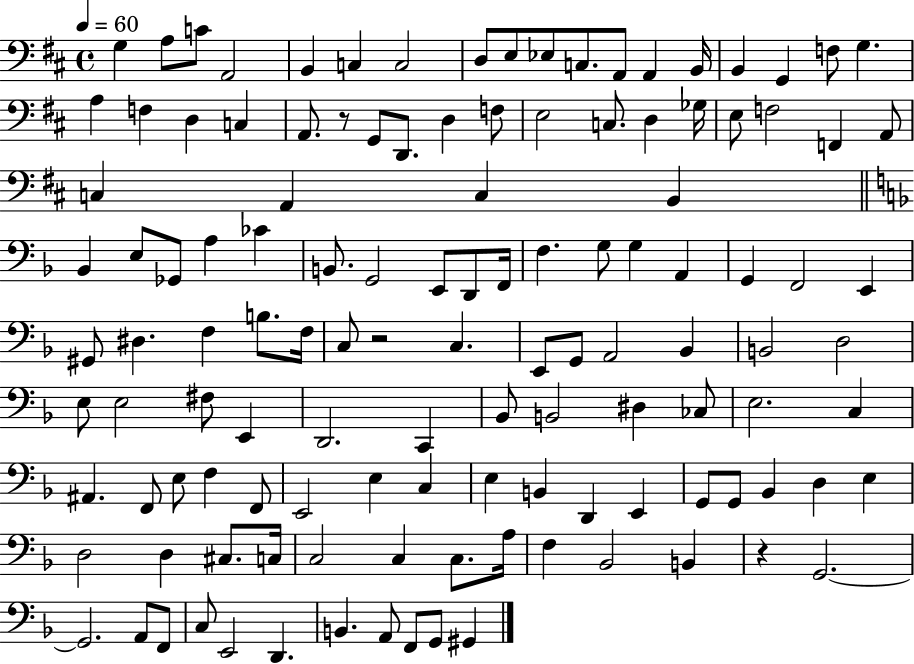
X:1
T:
M:C
L:1/8
Q:1/4=60
K:D clef=bass
G,2 A, =C A,,4 | B,,2 =C,2 =C,4 | D, E, _E, =C,3/2 A,, A,,2 B,,/2 | B,,2 G,,2 =F, G,3 |
A,2 =F,2 D,2 =C,2 | A,,3/2 z G,, D,,3/2 D,2 =F, | E,4 =C,3/2 D,2 _G,/2 | E, =F,4 =F,,2 A,, |
=C,2 A,,2 =C,2 B,,2 ||
K:F clef=bass
B,,2 E, _G,, A,2 _C2 | =B,,3/2 G,,4 E,, D,, F,,/2 | F,3 G, G,2 A,,2 | G,,2 F,,4 E,,2 |
^G,, ^D,3 F,2 =B,3/2 F,/2 | C, z4 C,3 | E,, G,, A,,4 B,,2 | =B,,4 D,4 |
E, E,4 ^F, E,,2 | D,,6 C,,2 | B,, =B,,4 ^D,2 _C, | E,6 C,2 |
^A,,3 F,, E, F,2 F,, | E,,4 E,2 C,2 | E,2 =B,,2 D,,2 E,,2 | G,, G,, B,,2 D,2 E,2 |
D,4 D,2 ^C,3/2 =C,/2 | C,4 C,2 C,3/2 A,/2 | F,2 B,,4 =B,,2 | z2 G,,6- |
G,,6 A,, F,, | C, E,,4 D,,3 | =B,,3 A,, F,, G,, ^G,,2 |]